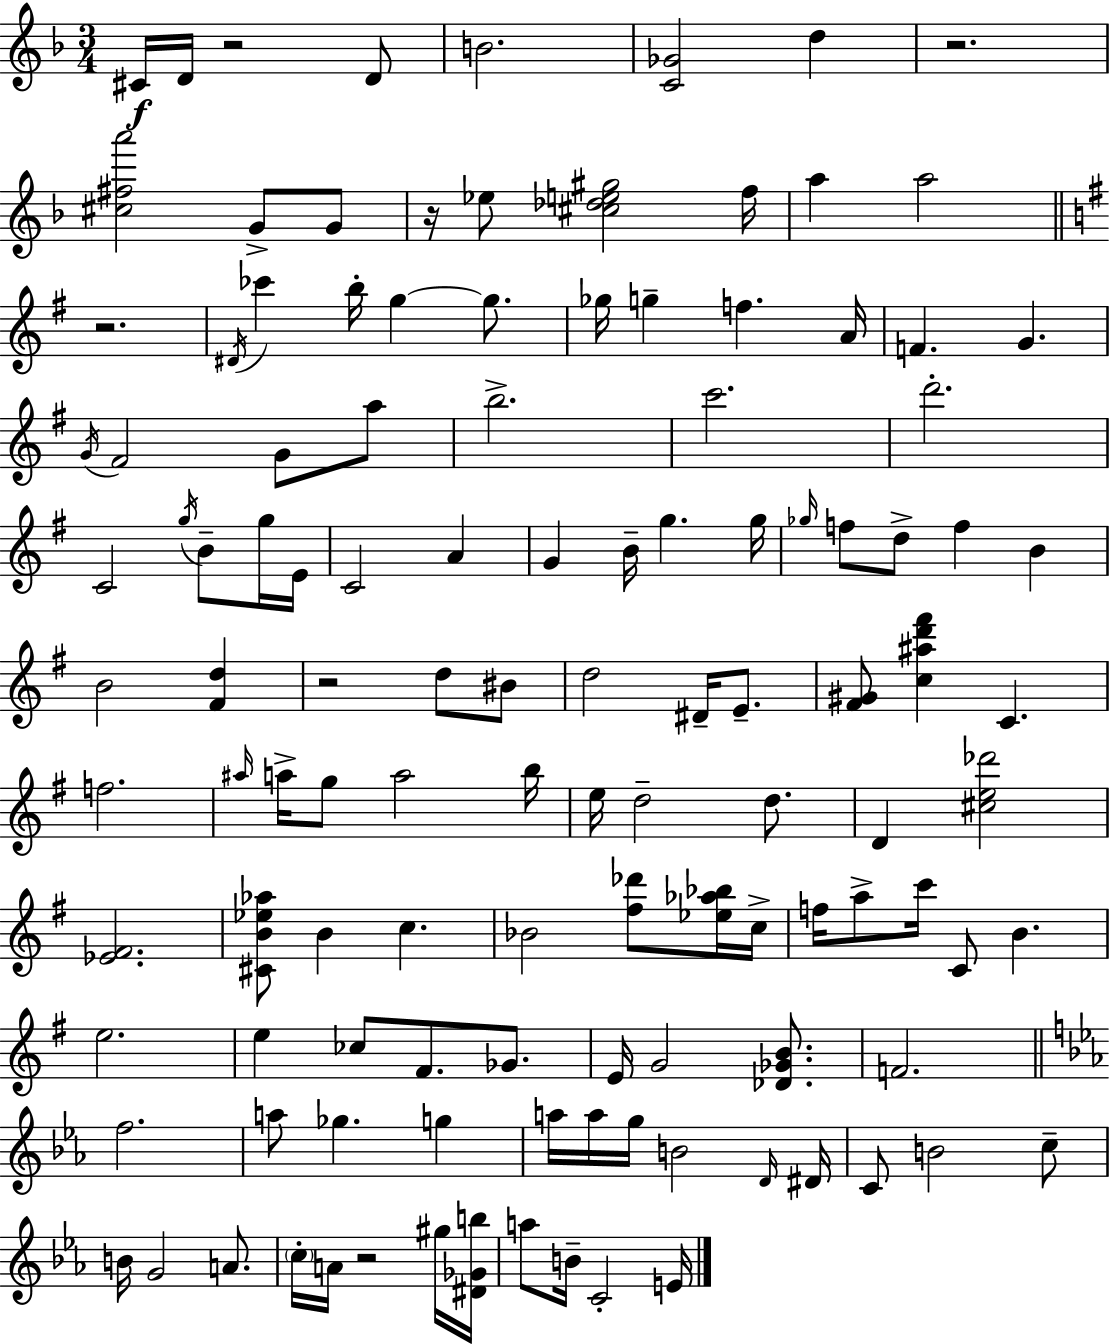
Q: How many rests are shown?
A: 6